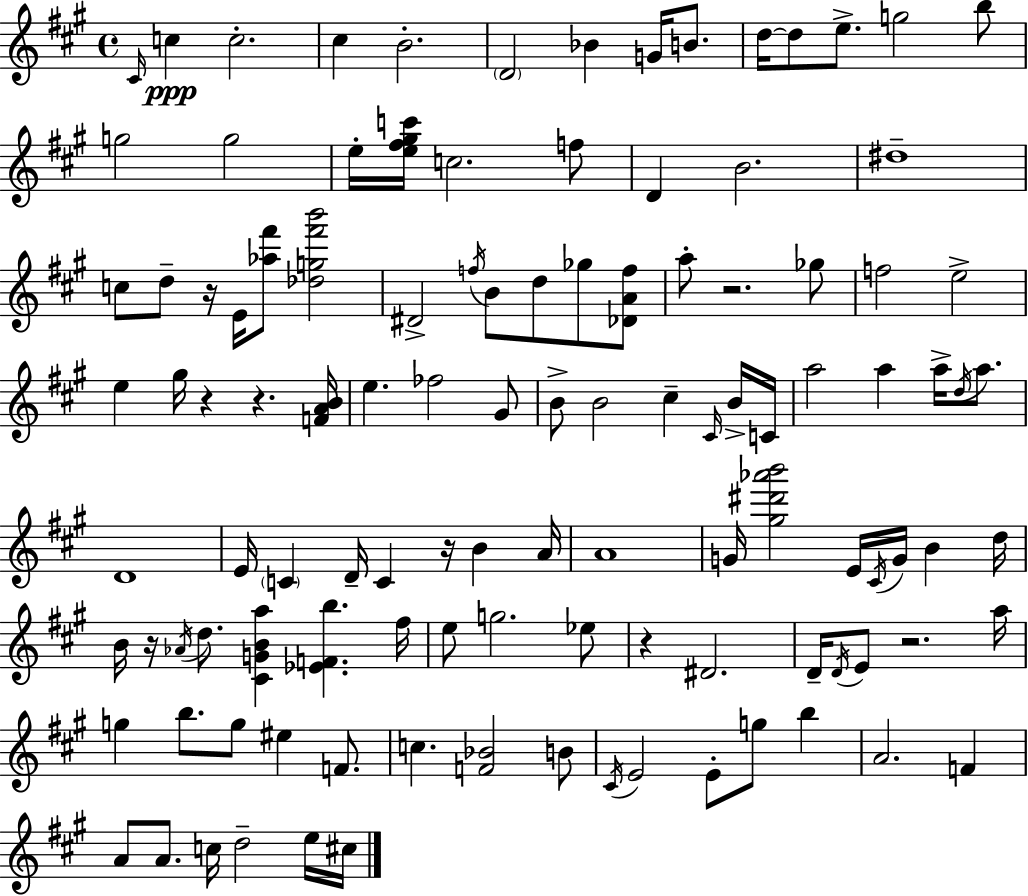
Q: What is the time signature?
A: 4/4